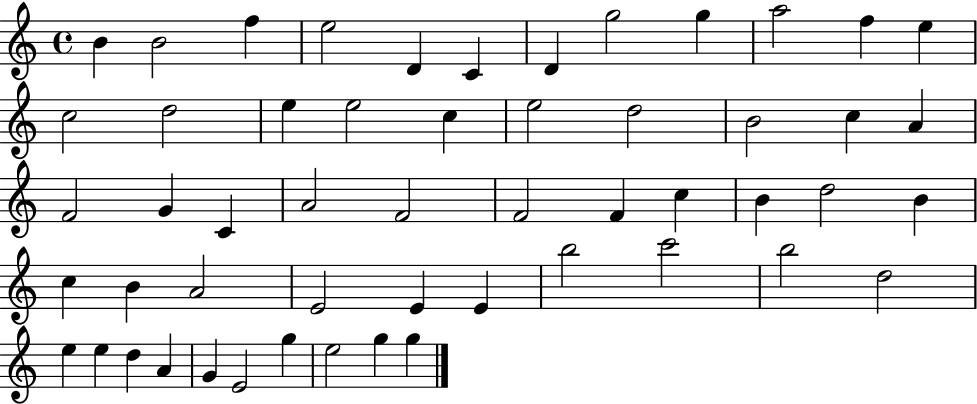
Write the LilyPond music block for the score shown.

{
  \clef treble
  \time 4/4
  \defaultTimeSignature
  \key c \major
  b'4 b'2 f''4 | e''2 d'4 c'4 | d'4 g''2 g''4 | a''2 f''4 e''4 | \break c''2 d''2 | e''4 e''2 c''4 | e''2 d''2 | b'2 c''4 a'4 | \break f'2 g'4 c'4 | a'2 f'2 | f'2 f'4 c''4 | b'4 d''2 b'4 | \break c''4 b'4 a'2 | e'2 e'4 e'4 | b''2 c'''2 | b''2 d''2 | \break e''4 e''4 d''4 a'4 | g'4 e'2 g''4 | e''2 g''4 g''4 | \bar "|."
}